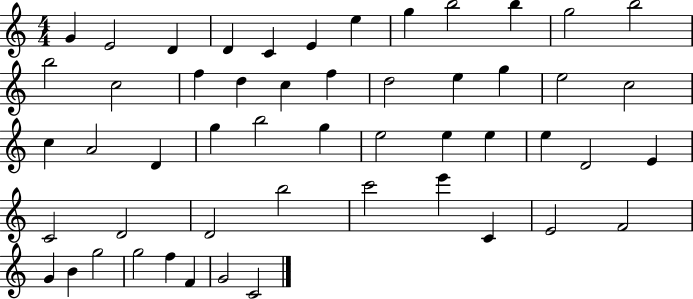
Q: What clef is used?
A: treble